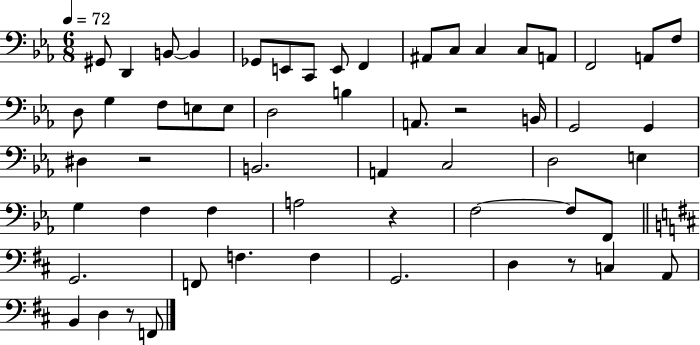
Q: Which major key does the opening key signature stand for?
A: Eb major